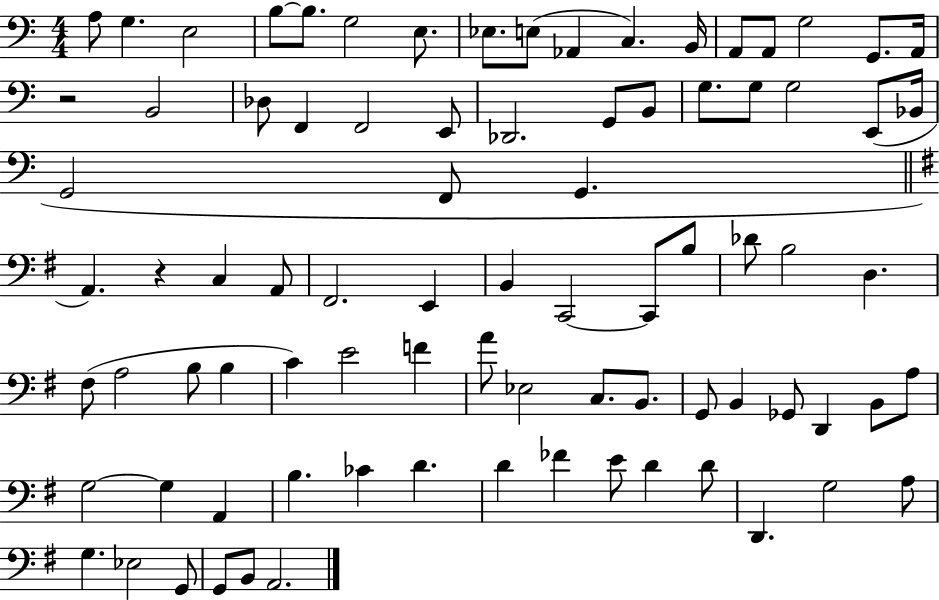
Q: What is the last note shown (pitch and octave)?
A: A2